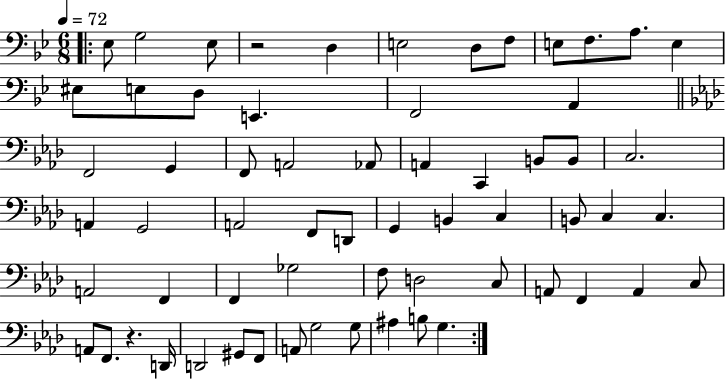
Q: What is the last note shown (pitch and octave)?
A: G3